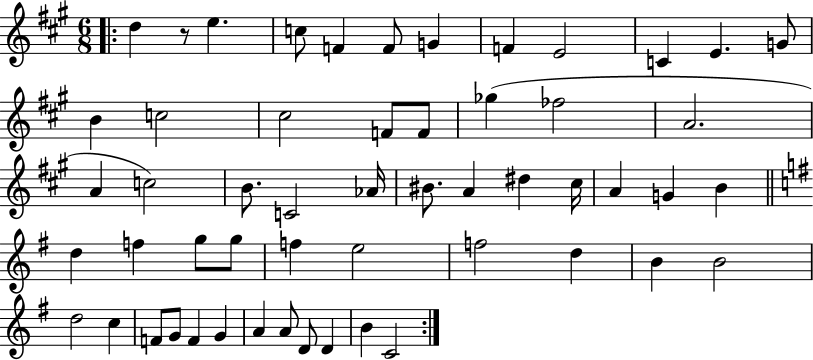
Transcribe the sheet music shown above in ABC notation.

X:1
T:
M:6/8
L:1/8
K:A
|: d2 z e3 | =c =F2 =F =G2 | =F2 E4 | =C2 E3 =G |
B2 =c4 | c4 =F =F | (_g2 _f4 | A6 |
A2 =c4) | B3/2 =C4 _A/2 | ^B3/2 A2 ^d2 c/2 | A2 =G2 B2 ||
K:Em
d2 =f2 g g | =f2 e4 | =f4 d2 | B2 B4 |
d4 c2 | =F G =F2 G2 | A2 A D D2 | B2 C4 :|